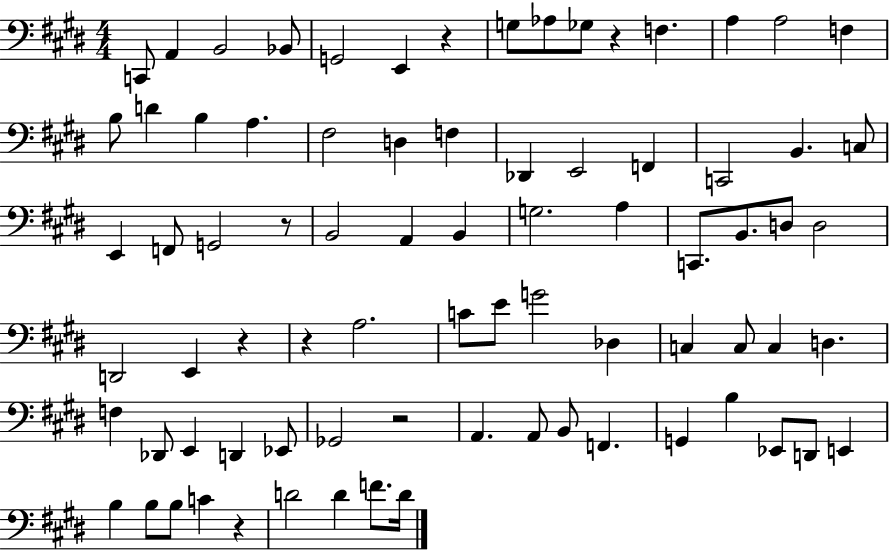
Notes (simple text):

C2/e A2/q B2/h Bb2/e G2/h E2/q R/q G3/e Ab3/e Gb3/e R/q F3/q. A3/q A3/h F3/q B3/e D4/q B3/q A3/q. F#3/h D3/q F3/q Db2/q E2/h F2/q C2/h B2/q. C3/e E2/q F2/e G2/h R/e B2/h A2/q B2/q G3/h. A3/q C2/e. B2/e. D3/e D3/h D2/h E2/q R/q R/q A3/h. C4/e E4/e G4/h Db3/q C3/q C3/e C3/q D3/q. F3/q Db2/e E2/q D2/q Eb2/e Gb2/h R/h A2/q. A2/e B2/e F2/q. G2/q B3/q Eb2/e D2/e E2/q B3/q B3/e B3/e C4/q R/q D4/h D4/q F4/e. D4/s